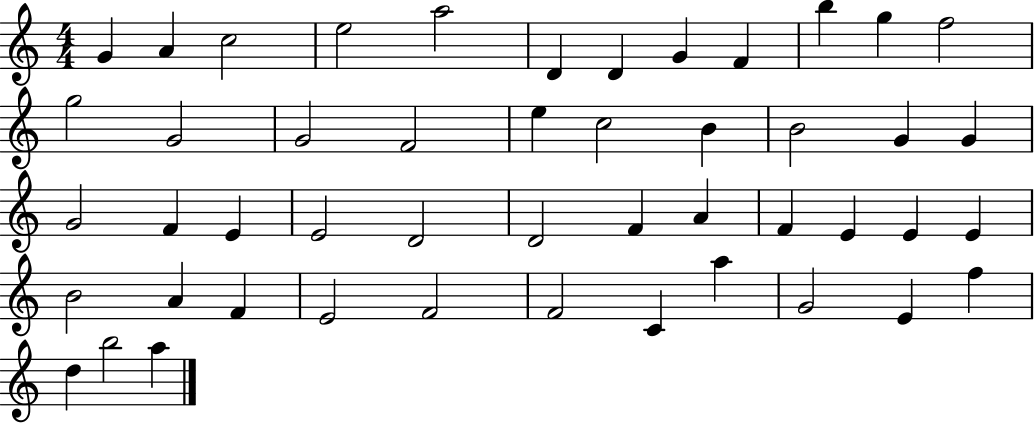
{
  \clef treble
  \numericTimeSignature
  \time 4/4
  \key c \major
  g'4 a'4 c''2 | e''2 a''2 | d'4 d'4 g'4 f'4 | b''4 g''4 f''2 | \break g''2 g'2 | g'2 f'2 | e''4 c''2 b'4 | b'2 g'4 g'4 | \break g'2 f'4 e'4 | e'2 d'2 | d'2 f'4 a'4 | f'4 e'4 e'4 e'4 | \break b'2 a'4 f'4 | e'2 f'2 | f'2 c'4 a''4 | g'2 e'4 f''4 | \break d''4 b''2 a''4 | \bar "|."
}